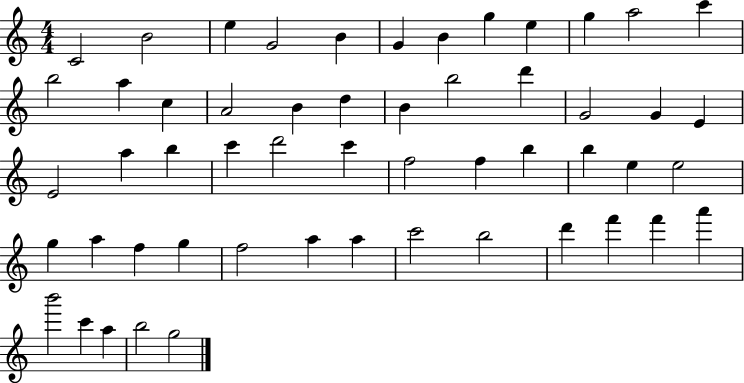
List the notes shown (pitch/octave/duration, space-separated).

C4/h B4/h E5/q G4/h B4/q G4/q B4/q G5/q E5/q G5/q A5/h C6/q B5/h A5/q C5/q A4/h B4/q D5/q B4/q B5/h D6/q G4/h G4/q E4/q E4/h A5/q B5/q C6/q D6/h C6/q F5/h F5/q B5/q B5/q E5/q E5/h G5/q A5/q F5/q G5/q F5/h A5/q A5/q C6/h B5/h D6/q F6/q F6/q A6/q B6/h C6/q A5/q B5/h G5/h